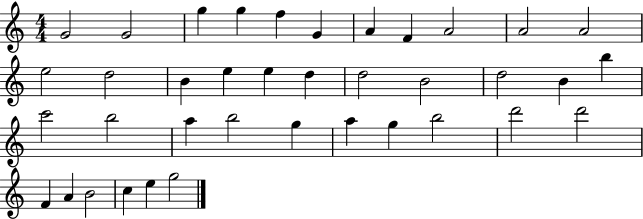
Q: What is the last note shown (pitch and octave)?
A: G5